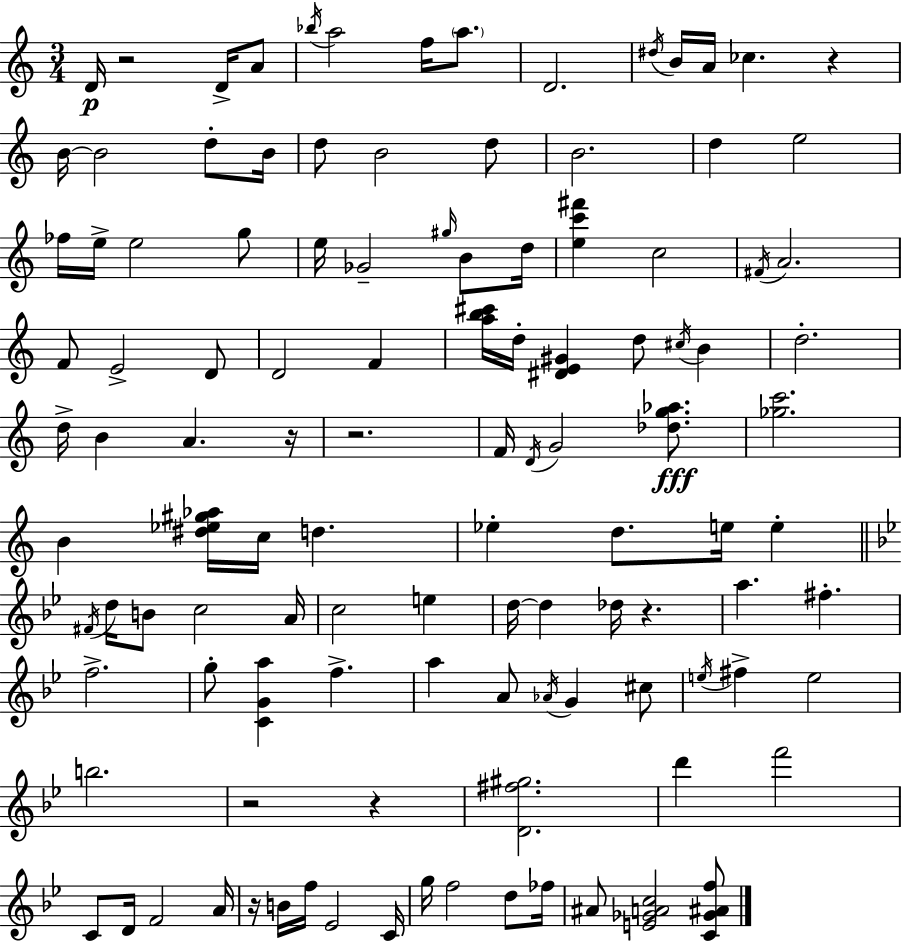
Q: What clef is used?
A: treble